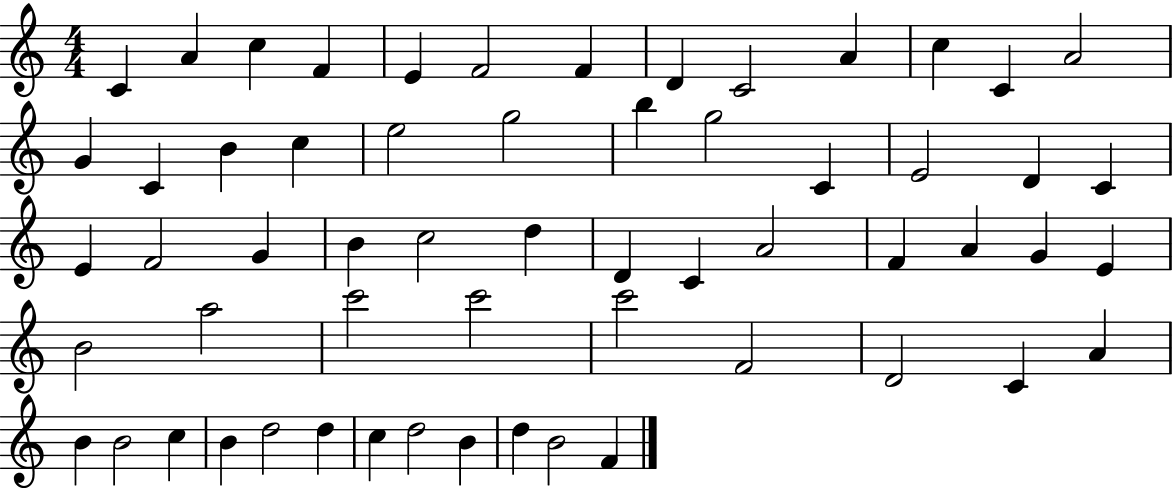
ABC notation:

X:1
T:
M:4/4
L:1/8
K:C
C2 A2 c2 F2 | E2 F4 F2 | D2 C4 A2 | c2 C2 A4 |
G2 C2 B2 c2 | e4 g4 | b2 g4 C2 | E4 D2 C2 |
E2 F4 G2 | B2 c4 d2 | D2 C2 A4 | F2 A2 G2 E2 |
B4 a4 | c'4 c'4 | c'4 F4 | D4 C2 A2 |
B2 B4 c2 | B2 d4 d2 | c2 d4 B2 | d2 B4 F2 |]